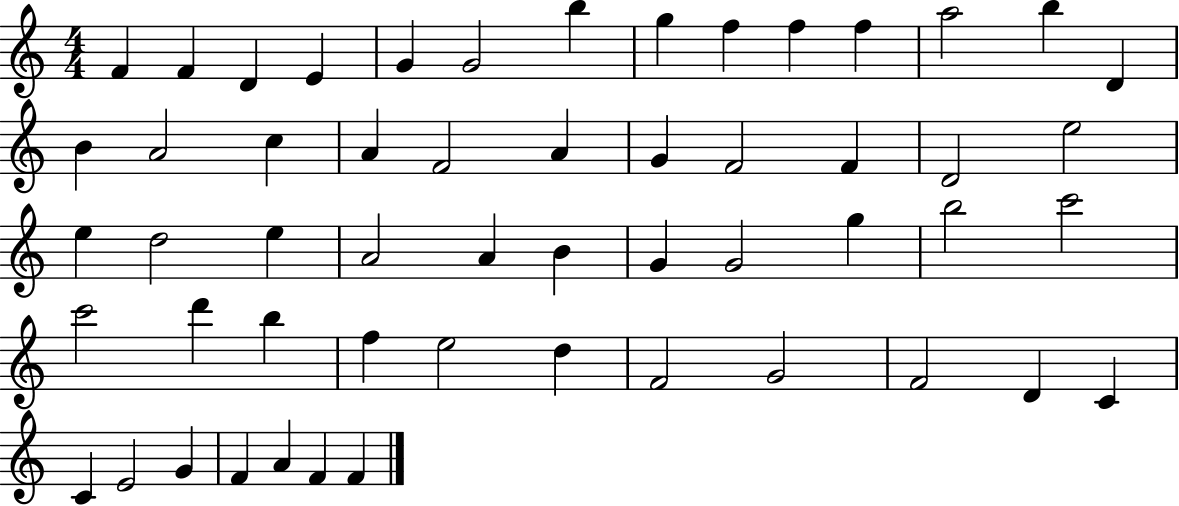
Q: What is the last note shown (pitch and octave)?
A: F4